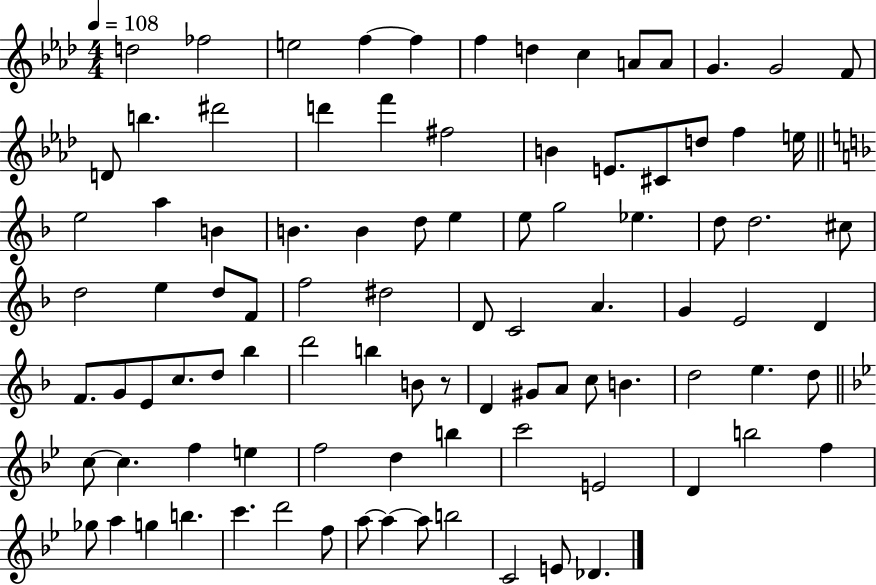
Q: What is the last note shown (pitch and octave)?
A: Db4